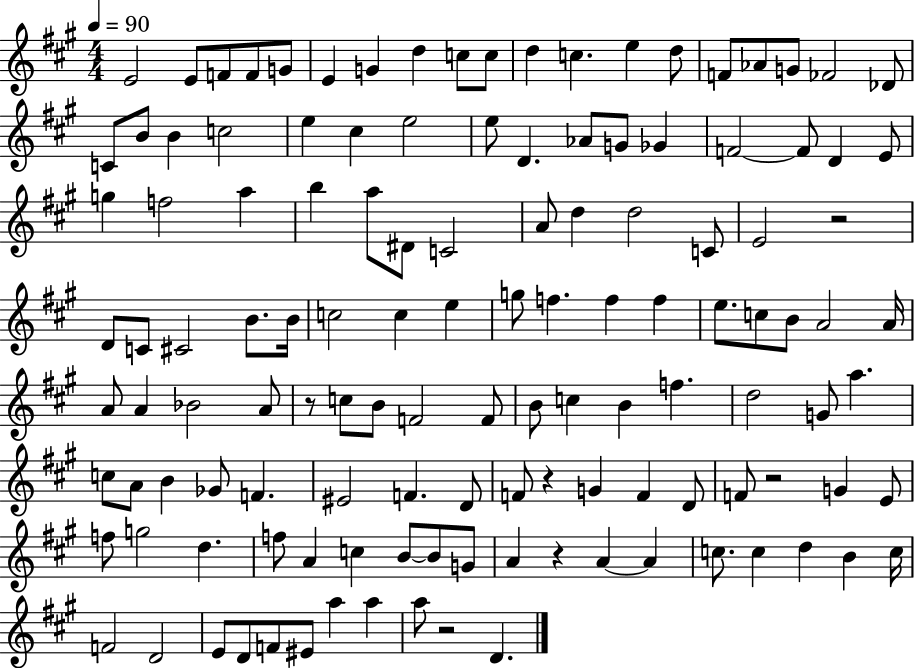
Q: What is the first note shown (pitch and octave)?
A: E4